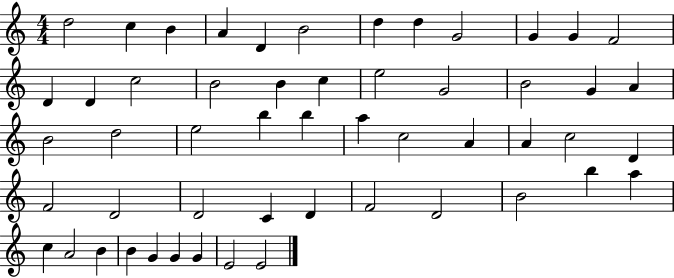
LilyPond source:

{
  \clef treble
  \numericTimeSignature
  \time 4/4
  \key c \major
  d''2 c''4 b'4 | a'4 d'4 b'2 | d''4 d''4 g'2 | g'4 g'4 f'2 | \break d'4 d'4 c''2 | b'2 b'4 c''4 | e''2 g'2 | b'2 g'4 a'4 | \break b'2 d''2 | e''2 b''4 b''4 | a''4 c''2 a'4 | a'4 c''2 d'4 | \break f'2 d'2 | d'2 c'4 d'4 | f'2 d'2 | b'2 b''4 a''4 | \break c''4 a'2 b'4 | b'4 g'4 g'4 g'4 | e'2 e'2 | \bar "|."
}